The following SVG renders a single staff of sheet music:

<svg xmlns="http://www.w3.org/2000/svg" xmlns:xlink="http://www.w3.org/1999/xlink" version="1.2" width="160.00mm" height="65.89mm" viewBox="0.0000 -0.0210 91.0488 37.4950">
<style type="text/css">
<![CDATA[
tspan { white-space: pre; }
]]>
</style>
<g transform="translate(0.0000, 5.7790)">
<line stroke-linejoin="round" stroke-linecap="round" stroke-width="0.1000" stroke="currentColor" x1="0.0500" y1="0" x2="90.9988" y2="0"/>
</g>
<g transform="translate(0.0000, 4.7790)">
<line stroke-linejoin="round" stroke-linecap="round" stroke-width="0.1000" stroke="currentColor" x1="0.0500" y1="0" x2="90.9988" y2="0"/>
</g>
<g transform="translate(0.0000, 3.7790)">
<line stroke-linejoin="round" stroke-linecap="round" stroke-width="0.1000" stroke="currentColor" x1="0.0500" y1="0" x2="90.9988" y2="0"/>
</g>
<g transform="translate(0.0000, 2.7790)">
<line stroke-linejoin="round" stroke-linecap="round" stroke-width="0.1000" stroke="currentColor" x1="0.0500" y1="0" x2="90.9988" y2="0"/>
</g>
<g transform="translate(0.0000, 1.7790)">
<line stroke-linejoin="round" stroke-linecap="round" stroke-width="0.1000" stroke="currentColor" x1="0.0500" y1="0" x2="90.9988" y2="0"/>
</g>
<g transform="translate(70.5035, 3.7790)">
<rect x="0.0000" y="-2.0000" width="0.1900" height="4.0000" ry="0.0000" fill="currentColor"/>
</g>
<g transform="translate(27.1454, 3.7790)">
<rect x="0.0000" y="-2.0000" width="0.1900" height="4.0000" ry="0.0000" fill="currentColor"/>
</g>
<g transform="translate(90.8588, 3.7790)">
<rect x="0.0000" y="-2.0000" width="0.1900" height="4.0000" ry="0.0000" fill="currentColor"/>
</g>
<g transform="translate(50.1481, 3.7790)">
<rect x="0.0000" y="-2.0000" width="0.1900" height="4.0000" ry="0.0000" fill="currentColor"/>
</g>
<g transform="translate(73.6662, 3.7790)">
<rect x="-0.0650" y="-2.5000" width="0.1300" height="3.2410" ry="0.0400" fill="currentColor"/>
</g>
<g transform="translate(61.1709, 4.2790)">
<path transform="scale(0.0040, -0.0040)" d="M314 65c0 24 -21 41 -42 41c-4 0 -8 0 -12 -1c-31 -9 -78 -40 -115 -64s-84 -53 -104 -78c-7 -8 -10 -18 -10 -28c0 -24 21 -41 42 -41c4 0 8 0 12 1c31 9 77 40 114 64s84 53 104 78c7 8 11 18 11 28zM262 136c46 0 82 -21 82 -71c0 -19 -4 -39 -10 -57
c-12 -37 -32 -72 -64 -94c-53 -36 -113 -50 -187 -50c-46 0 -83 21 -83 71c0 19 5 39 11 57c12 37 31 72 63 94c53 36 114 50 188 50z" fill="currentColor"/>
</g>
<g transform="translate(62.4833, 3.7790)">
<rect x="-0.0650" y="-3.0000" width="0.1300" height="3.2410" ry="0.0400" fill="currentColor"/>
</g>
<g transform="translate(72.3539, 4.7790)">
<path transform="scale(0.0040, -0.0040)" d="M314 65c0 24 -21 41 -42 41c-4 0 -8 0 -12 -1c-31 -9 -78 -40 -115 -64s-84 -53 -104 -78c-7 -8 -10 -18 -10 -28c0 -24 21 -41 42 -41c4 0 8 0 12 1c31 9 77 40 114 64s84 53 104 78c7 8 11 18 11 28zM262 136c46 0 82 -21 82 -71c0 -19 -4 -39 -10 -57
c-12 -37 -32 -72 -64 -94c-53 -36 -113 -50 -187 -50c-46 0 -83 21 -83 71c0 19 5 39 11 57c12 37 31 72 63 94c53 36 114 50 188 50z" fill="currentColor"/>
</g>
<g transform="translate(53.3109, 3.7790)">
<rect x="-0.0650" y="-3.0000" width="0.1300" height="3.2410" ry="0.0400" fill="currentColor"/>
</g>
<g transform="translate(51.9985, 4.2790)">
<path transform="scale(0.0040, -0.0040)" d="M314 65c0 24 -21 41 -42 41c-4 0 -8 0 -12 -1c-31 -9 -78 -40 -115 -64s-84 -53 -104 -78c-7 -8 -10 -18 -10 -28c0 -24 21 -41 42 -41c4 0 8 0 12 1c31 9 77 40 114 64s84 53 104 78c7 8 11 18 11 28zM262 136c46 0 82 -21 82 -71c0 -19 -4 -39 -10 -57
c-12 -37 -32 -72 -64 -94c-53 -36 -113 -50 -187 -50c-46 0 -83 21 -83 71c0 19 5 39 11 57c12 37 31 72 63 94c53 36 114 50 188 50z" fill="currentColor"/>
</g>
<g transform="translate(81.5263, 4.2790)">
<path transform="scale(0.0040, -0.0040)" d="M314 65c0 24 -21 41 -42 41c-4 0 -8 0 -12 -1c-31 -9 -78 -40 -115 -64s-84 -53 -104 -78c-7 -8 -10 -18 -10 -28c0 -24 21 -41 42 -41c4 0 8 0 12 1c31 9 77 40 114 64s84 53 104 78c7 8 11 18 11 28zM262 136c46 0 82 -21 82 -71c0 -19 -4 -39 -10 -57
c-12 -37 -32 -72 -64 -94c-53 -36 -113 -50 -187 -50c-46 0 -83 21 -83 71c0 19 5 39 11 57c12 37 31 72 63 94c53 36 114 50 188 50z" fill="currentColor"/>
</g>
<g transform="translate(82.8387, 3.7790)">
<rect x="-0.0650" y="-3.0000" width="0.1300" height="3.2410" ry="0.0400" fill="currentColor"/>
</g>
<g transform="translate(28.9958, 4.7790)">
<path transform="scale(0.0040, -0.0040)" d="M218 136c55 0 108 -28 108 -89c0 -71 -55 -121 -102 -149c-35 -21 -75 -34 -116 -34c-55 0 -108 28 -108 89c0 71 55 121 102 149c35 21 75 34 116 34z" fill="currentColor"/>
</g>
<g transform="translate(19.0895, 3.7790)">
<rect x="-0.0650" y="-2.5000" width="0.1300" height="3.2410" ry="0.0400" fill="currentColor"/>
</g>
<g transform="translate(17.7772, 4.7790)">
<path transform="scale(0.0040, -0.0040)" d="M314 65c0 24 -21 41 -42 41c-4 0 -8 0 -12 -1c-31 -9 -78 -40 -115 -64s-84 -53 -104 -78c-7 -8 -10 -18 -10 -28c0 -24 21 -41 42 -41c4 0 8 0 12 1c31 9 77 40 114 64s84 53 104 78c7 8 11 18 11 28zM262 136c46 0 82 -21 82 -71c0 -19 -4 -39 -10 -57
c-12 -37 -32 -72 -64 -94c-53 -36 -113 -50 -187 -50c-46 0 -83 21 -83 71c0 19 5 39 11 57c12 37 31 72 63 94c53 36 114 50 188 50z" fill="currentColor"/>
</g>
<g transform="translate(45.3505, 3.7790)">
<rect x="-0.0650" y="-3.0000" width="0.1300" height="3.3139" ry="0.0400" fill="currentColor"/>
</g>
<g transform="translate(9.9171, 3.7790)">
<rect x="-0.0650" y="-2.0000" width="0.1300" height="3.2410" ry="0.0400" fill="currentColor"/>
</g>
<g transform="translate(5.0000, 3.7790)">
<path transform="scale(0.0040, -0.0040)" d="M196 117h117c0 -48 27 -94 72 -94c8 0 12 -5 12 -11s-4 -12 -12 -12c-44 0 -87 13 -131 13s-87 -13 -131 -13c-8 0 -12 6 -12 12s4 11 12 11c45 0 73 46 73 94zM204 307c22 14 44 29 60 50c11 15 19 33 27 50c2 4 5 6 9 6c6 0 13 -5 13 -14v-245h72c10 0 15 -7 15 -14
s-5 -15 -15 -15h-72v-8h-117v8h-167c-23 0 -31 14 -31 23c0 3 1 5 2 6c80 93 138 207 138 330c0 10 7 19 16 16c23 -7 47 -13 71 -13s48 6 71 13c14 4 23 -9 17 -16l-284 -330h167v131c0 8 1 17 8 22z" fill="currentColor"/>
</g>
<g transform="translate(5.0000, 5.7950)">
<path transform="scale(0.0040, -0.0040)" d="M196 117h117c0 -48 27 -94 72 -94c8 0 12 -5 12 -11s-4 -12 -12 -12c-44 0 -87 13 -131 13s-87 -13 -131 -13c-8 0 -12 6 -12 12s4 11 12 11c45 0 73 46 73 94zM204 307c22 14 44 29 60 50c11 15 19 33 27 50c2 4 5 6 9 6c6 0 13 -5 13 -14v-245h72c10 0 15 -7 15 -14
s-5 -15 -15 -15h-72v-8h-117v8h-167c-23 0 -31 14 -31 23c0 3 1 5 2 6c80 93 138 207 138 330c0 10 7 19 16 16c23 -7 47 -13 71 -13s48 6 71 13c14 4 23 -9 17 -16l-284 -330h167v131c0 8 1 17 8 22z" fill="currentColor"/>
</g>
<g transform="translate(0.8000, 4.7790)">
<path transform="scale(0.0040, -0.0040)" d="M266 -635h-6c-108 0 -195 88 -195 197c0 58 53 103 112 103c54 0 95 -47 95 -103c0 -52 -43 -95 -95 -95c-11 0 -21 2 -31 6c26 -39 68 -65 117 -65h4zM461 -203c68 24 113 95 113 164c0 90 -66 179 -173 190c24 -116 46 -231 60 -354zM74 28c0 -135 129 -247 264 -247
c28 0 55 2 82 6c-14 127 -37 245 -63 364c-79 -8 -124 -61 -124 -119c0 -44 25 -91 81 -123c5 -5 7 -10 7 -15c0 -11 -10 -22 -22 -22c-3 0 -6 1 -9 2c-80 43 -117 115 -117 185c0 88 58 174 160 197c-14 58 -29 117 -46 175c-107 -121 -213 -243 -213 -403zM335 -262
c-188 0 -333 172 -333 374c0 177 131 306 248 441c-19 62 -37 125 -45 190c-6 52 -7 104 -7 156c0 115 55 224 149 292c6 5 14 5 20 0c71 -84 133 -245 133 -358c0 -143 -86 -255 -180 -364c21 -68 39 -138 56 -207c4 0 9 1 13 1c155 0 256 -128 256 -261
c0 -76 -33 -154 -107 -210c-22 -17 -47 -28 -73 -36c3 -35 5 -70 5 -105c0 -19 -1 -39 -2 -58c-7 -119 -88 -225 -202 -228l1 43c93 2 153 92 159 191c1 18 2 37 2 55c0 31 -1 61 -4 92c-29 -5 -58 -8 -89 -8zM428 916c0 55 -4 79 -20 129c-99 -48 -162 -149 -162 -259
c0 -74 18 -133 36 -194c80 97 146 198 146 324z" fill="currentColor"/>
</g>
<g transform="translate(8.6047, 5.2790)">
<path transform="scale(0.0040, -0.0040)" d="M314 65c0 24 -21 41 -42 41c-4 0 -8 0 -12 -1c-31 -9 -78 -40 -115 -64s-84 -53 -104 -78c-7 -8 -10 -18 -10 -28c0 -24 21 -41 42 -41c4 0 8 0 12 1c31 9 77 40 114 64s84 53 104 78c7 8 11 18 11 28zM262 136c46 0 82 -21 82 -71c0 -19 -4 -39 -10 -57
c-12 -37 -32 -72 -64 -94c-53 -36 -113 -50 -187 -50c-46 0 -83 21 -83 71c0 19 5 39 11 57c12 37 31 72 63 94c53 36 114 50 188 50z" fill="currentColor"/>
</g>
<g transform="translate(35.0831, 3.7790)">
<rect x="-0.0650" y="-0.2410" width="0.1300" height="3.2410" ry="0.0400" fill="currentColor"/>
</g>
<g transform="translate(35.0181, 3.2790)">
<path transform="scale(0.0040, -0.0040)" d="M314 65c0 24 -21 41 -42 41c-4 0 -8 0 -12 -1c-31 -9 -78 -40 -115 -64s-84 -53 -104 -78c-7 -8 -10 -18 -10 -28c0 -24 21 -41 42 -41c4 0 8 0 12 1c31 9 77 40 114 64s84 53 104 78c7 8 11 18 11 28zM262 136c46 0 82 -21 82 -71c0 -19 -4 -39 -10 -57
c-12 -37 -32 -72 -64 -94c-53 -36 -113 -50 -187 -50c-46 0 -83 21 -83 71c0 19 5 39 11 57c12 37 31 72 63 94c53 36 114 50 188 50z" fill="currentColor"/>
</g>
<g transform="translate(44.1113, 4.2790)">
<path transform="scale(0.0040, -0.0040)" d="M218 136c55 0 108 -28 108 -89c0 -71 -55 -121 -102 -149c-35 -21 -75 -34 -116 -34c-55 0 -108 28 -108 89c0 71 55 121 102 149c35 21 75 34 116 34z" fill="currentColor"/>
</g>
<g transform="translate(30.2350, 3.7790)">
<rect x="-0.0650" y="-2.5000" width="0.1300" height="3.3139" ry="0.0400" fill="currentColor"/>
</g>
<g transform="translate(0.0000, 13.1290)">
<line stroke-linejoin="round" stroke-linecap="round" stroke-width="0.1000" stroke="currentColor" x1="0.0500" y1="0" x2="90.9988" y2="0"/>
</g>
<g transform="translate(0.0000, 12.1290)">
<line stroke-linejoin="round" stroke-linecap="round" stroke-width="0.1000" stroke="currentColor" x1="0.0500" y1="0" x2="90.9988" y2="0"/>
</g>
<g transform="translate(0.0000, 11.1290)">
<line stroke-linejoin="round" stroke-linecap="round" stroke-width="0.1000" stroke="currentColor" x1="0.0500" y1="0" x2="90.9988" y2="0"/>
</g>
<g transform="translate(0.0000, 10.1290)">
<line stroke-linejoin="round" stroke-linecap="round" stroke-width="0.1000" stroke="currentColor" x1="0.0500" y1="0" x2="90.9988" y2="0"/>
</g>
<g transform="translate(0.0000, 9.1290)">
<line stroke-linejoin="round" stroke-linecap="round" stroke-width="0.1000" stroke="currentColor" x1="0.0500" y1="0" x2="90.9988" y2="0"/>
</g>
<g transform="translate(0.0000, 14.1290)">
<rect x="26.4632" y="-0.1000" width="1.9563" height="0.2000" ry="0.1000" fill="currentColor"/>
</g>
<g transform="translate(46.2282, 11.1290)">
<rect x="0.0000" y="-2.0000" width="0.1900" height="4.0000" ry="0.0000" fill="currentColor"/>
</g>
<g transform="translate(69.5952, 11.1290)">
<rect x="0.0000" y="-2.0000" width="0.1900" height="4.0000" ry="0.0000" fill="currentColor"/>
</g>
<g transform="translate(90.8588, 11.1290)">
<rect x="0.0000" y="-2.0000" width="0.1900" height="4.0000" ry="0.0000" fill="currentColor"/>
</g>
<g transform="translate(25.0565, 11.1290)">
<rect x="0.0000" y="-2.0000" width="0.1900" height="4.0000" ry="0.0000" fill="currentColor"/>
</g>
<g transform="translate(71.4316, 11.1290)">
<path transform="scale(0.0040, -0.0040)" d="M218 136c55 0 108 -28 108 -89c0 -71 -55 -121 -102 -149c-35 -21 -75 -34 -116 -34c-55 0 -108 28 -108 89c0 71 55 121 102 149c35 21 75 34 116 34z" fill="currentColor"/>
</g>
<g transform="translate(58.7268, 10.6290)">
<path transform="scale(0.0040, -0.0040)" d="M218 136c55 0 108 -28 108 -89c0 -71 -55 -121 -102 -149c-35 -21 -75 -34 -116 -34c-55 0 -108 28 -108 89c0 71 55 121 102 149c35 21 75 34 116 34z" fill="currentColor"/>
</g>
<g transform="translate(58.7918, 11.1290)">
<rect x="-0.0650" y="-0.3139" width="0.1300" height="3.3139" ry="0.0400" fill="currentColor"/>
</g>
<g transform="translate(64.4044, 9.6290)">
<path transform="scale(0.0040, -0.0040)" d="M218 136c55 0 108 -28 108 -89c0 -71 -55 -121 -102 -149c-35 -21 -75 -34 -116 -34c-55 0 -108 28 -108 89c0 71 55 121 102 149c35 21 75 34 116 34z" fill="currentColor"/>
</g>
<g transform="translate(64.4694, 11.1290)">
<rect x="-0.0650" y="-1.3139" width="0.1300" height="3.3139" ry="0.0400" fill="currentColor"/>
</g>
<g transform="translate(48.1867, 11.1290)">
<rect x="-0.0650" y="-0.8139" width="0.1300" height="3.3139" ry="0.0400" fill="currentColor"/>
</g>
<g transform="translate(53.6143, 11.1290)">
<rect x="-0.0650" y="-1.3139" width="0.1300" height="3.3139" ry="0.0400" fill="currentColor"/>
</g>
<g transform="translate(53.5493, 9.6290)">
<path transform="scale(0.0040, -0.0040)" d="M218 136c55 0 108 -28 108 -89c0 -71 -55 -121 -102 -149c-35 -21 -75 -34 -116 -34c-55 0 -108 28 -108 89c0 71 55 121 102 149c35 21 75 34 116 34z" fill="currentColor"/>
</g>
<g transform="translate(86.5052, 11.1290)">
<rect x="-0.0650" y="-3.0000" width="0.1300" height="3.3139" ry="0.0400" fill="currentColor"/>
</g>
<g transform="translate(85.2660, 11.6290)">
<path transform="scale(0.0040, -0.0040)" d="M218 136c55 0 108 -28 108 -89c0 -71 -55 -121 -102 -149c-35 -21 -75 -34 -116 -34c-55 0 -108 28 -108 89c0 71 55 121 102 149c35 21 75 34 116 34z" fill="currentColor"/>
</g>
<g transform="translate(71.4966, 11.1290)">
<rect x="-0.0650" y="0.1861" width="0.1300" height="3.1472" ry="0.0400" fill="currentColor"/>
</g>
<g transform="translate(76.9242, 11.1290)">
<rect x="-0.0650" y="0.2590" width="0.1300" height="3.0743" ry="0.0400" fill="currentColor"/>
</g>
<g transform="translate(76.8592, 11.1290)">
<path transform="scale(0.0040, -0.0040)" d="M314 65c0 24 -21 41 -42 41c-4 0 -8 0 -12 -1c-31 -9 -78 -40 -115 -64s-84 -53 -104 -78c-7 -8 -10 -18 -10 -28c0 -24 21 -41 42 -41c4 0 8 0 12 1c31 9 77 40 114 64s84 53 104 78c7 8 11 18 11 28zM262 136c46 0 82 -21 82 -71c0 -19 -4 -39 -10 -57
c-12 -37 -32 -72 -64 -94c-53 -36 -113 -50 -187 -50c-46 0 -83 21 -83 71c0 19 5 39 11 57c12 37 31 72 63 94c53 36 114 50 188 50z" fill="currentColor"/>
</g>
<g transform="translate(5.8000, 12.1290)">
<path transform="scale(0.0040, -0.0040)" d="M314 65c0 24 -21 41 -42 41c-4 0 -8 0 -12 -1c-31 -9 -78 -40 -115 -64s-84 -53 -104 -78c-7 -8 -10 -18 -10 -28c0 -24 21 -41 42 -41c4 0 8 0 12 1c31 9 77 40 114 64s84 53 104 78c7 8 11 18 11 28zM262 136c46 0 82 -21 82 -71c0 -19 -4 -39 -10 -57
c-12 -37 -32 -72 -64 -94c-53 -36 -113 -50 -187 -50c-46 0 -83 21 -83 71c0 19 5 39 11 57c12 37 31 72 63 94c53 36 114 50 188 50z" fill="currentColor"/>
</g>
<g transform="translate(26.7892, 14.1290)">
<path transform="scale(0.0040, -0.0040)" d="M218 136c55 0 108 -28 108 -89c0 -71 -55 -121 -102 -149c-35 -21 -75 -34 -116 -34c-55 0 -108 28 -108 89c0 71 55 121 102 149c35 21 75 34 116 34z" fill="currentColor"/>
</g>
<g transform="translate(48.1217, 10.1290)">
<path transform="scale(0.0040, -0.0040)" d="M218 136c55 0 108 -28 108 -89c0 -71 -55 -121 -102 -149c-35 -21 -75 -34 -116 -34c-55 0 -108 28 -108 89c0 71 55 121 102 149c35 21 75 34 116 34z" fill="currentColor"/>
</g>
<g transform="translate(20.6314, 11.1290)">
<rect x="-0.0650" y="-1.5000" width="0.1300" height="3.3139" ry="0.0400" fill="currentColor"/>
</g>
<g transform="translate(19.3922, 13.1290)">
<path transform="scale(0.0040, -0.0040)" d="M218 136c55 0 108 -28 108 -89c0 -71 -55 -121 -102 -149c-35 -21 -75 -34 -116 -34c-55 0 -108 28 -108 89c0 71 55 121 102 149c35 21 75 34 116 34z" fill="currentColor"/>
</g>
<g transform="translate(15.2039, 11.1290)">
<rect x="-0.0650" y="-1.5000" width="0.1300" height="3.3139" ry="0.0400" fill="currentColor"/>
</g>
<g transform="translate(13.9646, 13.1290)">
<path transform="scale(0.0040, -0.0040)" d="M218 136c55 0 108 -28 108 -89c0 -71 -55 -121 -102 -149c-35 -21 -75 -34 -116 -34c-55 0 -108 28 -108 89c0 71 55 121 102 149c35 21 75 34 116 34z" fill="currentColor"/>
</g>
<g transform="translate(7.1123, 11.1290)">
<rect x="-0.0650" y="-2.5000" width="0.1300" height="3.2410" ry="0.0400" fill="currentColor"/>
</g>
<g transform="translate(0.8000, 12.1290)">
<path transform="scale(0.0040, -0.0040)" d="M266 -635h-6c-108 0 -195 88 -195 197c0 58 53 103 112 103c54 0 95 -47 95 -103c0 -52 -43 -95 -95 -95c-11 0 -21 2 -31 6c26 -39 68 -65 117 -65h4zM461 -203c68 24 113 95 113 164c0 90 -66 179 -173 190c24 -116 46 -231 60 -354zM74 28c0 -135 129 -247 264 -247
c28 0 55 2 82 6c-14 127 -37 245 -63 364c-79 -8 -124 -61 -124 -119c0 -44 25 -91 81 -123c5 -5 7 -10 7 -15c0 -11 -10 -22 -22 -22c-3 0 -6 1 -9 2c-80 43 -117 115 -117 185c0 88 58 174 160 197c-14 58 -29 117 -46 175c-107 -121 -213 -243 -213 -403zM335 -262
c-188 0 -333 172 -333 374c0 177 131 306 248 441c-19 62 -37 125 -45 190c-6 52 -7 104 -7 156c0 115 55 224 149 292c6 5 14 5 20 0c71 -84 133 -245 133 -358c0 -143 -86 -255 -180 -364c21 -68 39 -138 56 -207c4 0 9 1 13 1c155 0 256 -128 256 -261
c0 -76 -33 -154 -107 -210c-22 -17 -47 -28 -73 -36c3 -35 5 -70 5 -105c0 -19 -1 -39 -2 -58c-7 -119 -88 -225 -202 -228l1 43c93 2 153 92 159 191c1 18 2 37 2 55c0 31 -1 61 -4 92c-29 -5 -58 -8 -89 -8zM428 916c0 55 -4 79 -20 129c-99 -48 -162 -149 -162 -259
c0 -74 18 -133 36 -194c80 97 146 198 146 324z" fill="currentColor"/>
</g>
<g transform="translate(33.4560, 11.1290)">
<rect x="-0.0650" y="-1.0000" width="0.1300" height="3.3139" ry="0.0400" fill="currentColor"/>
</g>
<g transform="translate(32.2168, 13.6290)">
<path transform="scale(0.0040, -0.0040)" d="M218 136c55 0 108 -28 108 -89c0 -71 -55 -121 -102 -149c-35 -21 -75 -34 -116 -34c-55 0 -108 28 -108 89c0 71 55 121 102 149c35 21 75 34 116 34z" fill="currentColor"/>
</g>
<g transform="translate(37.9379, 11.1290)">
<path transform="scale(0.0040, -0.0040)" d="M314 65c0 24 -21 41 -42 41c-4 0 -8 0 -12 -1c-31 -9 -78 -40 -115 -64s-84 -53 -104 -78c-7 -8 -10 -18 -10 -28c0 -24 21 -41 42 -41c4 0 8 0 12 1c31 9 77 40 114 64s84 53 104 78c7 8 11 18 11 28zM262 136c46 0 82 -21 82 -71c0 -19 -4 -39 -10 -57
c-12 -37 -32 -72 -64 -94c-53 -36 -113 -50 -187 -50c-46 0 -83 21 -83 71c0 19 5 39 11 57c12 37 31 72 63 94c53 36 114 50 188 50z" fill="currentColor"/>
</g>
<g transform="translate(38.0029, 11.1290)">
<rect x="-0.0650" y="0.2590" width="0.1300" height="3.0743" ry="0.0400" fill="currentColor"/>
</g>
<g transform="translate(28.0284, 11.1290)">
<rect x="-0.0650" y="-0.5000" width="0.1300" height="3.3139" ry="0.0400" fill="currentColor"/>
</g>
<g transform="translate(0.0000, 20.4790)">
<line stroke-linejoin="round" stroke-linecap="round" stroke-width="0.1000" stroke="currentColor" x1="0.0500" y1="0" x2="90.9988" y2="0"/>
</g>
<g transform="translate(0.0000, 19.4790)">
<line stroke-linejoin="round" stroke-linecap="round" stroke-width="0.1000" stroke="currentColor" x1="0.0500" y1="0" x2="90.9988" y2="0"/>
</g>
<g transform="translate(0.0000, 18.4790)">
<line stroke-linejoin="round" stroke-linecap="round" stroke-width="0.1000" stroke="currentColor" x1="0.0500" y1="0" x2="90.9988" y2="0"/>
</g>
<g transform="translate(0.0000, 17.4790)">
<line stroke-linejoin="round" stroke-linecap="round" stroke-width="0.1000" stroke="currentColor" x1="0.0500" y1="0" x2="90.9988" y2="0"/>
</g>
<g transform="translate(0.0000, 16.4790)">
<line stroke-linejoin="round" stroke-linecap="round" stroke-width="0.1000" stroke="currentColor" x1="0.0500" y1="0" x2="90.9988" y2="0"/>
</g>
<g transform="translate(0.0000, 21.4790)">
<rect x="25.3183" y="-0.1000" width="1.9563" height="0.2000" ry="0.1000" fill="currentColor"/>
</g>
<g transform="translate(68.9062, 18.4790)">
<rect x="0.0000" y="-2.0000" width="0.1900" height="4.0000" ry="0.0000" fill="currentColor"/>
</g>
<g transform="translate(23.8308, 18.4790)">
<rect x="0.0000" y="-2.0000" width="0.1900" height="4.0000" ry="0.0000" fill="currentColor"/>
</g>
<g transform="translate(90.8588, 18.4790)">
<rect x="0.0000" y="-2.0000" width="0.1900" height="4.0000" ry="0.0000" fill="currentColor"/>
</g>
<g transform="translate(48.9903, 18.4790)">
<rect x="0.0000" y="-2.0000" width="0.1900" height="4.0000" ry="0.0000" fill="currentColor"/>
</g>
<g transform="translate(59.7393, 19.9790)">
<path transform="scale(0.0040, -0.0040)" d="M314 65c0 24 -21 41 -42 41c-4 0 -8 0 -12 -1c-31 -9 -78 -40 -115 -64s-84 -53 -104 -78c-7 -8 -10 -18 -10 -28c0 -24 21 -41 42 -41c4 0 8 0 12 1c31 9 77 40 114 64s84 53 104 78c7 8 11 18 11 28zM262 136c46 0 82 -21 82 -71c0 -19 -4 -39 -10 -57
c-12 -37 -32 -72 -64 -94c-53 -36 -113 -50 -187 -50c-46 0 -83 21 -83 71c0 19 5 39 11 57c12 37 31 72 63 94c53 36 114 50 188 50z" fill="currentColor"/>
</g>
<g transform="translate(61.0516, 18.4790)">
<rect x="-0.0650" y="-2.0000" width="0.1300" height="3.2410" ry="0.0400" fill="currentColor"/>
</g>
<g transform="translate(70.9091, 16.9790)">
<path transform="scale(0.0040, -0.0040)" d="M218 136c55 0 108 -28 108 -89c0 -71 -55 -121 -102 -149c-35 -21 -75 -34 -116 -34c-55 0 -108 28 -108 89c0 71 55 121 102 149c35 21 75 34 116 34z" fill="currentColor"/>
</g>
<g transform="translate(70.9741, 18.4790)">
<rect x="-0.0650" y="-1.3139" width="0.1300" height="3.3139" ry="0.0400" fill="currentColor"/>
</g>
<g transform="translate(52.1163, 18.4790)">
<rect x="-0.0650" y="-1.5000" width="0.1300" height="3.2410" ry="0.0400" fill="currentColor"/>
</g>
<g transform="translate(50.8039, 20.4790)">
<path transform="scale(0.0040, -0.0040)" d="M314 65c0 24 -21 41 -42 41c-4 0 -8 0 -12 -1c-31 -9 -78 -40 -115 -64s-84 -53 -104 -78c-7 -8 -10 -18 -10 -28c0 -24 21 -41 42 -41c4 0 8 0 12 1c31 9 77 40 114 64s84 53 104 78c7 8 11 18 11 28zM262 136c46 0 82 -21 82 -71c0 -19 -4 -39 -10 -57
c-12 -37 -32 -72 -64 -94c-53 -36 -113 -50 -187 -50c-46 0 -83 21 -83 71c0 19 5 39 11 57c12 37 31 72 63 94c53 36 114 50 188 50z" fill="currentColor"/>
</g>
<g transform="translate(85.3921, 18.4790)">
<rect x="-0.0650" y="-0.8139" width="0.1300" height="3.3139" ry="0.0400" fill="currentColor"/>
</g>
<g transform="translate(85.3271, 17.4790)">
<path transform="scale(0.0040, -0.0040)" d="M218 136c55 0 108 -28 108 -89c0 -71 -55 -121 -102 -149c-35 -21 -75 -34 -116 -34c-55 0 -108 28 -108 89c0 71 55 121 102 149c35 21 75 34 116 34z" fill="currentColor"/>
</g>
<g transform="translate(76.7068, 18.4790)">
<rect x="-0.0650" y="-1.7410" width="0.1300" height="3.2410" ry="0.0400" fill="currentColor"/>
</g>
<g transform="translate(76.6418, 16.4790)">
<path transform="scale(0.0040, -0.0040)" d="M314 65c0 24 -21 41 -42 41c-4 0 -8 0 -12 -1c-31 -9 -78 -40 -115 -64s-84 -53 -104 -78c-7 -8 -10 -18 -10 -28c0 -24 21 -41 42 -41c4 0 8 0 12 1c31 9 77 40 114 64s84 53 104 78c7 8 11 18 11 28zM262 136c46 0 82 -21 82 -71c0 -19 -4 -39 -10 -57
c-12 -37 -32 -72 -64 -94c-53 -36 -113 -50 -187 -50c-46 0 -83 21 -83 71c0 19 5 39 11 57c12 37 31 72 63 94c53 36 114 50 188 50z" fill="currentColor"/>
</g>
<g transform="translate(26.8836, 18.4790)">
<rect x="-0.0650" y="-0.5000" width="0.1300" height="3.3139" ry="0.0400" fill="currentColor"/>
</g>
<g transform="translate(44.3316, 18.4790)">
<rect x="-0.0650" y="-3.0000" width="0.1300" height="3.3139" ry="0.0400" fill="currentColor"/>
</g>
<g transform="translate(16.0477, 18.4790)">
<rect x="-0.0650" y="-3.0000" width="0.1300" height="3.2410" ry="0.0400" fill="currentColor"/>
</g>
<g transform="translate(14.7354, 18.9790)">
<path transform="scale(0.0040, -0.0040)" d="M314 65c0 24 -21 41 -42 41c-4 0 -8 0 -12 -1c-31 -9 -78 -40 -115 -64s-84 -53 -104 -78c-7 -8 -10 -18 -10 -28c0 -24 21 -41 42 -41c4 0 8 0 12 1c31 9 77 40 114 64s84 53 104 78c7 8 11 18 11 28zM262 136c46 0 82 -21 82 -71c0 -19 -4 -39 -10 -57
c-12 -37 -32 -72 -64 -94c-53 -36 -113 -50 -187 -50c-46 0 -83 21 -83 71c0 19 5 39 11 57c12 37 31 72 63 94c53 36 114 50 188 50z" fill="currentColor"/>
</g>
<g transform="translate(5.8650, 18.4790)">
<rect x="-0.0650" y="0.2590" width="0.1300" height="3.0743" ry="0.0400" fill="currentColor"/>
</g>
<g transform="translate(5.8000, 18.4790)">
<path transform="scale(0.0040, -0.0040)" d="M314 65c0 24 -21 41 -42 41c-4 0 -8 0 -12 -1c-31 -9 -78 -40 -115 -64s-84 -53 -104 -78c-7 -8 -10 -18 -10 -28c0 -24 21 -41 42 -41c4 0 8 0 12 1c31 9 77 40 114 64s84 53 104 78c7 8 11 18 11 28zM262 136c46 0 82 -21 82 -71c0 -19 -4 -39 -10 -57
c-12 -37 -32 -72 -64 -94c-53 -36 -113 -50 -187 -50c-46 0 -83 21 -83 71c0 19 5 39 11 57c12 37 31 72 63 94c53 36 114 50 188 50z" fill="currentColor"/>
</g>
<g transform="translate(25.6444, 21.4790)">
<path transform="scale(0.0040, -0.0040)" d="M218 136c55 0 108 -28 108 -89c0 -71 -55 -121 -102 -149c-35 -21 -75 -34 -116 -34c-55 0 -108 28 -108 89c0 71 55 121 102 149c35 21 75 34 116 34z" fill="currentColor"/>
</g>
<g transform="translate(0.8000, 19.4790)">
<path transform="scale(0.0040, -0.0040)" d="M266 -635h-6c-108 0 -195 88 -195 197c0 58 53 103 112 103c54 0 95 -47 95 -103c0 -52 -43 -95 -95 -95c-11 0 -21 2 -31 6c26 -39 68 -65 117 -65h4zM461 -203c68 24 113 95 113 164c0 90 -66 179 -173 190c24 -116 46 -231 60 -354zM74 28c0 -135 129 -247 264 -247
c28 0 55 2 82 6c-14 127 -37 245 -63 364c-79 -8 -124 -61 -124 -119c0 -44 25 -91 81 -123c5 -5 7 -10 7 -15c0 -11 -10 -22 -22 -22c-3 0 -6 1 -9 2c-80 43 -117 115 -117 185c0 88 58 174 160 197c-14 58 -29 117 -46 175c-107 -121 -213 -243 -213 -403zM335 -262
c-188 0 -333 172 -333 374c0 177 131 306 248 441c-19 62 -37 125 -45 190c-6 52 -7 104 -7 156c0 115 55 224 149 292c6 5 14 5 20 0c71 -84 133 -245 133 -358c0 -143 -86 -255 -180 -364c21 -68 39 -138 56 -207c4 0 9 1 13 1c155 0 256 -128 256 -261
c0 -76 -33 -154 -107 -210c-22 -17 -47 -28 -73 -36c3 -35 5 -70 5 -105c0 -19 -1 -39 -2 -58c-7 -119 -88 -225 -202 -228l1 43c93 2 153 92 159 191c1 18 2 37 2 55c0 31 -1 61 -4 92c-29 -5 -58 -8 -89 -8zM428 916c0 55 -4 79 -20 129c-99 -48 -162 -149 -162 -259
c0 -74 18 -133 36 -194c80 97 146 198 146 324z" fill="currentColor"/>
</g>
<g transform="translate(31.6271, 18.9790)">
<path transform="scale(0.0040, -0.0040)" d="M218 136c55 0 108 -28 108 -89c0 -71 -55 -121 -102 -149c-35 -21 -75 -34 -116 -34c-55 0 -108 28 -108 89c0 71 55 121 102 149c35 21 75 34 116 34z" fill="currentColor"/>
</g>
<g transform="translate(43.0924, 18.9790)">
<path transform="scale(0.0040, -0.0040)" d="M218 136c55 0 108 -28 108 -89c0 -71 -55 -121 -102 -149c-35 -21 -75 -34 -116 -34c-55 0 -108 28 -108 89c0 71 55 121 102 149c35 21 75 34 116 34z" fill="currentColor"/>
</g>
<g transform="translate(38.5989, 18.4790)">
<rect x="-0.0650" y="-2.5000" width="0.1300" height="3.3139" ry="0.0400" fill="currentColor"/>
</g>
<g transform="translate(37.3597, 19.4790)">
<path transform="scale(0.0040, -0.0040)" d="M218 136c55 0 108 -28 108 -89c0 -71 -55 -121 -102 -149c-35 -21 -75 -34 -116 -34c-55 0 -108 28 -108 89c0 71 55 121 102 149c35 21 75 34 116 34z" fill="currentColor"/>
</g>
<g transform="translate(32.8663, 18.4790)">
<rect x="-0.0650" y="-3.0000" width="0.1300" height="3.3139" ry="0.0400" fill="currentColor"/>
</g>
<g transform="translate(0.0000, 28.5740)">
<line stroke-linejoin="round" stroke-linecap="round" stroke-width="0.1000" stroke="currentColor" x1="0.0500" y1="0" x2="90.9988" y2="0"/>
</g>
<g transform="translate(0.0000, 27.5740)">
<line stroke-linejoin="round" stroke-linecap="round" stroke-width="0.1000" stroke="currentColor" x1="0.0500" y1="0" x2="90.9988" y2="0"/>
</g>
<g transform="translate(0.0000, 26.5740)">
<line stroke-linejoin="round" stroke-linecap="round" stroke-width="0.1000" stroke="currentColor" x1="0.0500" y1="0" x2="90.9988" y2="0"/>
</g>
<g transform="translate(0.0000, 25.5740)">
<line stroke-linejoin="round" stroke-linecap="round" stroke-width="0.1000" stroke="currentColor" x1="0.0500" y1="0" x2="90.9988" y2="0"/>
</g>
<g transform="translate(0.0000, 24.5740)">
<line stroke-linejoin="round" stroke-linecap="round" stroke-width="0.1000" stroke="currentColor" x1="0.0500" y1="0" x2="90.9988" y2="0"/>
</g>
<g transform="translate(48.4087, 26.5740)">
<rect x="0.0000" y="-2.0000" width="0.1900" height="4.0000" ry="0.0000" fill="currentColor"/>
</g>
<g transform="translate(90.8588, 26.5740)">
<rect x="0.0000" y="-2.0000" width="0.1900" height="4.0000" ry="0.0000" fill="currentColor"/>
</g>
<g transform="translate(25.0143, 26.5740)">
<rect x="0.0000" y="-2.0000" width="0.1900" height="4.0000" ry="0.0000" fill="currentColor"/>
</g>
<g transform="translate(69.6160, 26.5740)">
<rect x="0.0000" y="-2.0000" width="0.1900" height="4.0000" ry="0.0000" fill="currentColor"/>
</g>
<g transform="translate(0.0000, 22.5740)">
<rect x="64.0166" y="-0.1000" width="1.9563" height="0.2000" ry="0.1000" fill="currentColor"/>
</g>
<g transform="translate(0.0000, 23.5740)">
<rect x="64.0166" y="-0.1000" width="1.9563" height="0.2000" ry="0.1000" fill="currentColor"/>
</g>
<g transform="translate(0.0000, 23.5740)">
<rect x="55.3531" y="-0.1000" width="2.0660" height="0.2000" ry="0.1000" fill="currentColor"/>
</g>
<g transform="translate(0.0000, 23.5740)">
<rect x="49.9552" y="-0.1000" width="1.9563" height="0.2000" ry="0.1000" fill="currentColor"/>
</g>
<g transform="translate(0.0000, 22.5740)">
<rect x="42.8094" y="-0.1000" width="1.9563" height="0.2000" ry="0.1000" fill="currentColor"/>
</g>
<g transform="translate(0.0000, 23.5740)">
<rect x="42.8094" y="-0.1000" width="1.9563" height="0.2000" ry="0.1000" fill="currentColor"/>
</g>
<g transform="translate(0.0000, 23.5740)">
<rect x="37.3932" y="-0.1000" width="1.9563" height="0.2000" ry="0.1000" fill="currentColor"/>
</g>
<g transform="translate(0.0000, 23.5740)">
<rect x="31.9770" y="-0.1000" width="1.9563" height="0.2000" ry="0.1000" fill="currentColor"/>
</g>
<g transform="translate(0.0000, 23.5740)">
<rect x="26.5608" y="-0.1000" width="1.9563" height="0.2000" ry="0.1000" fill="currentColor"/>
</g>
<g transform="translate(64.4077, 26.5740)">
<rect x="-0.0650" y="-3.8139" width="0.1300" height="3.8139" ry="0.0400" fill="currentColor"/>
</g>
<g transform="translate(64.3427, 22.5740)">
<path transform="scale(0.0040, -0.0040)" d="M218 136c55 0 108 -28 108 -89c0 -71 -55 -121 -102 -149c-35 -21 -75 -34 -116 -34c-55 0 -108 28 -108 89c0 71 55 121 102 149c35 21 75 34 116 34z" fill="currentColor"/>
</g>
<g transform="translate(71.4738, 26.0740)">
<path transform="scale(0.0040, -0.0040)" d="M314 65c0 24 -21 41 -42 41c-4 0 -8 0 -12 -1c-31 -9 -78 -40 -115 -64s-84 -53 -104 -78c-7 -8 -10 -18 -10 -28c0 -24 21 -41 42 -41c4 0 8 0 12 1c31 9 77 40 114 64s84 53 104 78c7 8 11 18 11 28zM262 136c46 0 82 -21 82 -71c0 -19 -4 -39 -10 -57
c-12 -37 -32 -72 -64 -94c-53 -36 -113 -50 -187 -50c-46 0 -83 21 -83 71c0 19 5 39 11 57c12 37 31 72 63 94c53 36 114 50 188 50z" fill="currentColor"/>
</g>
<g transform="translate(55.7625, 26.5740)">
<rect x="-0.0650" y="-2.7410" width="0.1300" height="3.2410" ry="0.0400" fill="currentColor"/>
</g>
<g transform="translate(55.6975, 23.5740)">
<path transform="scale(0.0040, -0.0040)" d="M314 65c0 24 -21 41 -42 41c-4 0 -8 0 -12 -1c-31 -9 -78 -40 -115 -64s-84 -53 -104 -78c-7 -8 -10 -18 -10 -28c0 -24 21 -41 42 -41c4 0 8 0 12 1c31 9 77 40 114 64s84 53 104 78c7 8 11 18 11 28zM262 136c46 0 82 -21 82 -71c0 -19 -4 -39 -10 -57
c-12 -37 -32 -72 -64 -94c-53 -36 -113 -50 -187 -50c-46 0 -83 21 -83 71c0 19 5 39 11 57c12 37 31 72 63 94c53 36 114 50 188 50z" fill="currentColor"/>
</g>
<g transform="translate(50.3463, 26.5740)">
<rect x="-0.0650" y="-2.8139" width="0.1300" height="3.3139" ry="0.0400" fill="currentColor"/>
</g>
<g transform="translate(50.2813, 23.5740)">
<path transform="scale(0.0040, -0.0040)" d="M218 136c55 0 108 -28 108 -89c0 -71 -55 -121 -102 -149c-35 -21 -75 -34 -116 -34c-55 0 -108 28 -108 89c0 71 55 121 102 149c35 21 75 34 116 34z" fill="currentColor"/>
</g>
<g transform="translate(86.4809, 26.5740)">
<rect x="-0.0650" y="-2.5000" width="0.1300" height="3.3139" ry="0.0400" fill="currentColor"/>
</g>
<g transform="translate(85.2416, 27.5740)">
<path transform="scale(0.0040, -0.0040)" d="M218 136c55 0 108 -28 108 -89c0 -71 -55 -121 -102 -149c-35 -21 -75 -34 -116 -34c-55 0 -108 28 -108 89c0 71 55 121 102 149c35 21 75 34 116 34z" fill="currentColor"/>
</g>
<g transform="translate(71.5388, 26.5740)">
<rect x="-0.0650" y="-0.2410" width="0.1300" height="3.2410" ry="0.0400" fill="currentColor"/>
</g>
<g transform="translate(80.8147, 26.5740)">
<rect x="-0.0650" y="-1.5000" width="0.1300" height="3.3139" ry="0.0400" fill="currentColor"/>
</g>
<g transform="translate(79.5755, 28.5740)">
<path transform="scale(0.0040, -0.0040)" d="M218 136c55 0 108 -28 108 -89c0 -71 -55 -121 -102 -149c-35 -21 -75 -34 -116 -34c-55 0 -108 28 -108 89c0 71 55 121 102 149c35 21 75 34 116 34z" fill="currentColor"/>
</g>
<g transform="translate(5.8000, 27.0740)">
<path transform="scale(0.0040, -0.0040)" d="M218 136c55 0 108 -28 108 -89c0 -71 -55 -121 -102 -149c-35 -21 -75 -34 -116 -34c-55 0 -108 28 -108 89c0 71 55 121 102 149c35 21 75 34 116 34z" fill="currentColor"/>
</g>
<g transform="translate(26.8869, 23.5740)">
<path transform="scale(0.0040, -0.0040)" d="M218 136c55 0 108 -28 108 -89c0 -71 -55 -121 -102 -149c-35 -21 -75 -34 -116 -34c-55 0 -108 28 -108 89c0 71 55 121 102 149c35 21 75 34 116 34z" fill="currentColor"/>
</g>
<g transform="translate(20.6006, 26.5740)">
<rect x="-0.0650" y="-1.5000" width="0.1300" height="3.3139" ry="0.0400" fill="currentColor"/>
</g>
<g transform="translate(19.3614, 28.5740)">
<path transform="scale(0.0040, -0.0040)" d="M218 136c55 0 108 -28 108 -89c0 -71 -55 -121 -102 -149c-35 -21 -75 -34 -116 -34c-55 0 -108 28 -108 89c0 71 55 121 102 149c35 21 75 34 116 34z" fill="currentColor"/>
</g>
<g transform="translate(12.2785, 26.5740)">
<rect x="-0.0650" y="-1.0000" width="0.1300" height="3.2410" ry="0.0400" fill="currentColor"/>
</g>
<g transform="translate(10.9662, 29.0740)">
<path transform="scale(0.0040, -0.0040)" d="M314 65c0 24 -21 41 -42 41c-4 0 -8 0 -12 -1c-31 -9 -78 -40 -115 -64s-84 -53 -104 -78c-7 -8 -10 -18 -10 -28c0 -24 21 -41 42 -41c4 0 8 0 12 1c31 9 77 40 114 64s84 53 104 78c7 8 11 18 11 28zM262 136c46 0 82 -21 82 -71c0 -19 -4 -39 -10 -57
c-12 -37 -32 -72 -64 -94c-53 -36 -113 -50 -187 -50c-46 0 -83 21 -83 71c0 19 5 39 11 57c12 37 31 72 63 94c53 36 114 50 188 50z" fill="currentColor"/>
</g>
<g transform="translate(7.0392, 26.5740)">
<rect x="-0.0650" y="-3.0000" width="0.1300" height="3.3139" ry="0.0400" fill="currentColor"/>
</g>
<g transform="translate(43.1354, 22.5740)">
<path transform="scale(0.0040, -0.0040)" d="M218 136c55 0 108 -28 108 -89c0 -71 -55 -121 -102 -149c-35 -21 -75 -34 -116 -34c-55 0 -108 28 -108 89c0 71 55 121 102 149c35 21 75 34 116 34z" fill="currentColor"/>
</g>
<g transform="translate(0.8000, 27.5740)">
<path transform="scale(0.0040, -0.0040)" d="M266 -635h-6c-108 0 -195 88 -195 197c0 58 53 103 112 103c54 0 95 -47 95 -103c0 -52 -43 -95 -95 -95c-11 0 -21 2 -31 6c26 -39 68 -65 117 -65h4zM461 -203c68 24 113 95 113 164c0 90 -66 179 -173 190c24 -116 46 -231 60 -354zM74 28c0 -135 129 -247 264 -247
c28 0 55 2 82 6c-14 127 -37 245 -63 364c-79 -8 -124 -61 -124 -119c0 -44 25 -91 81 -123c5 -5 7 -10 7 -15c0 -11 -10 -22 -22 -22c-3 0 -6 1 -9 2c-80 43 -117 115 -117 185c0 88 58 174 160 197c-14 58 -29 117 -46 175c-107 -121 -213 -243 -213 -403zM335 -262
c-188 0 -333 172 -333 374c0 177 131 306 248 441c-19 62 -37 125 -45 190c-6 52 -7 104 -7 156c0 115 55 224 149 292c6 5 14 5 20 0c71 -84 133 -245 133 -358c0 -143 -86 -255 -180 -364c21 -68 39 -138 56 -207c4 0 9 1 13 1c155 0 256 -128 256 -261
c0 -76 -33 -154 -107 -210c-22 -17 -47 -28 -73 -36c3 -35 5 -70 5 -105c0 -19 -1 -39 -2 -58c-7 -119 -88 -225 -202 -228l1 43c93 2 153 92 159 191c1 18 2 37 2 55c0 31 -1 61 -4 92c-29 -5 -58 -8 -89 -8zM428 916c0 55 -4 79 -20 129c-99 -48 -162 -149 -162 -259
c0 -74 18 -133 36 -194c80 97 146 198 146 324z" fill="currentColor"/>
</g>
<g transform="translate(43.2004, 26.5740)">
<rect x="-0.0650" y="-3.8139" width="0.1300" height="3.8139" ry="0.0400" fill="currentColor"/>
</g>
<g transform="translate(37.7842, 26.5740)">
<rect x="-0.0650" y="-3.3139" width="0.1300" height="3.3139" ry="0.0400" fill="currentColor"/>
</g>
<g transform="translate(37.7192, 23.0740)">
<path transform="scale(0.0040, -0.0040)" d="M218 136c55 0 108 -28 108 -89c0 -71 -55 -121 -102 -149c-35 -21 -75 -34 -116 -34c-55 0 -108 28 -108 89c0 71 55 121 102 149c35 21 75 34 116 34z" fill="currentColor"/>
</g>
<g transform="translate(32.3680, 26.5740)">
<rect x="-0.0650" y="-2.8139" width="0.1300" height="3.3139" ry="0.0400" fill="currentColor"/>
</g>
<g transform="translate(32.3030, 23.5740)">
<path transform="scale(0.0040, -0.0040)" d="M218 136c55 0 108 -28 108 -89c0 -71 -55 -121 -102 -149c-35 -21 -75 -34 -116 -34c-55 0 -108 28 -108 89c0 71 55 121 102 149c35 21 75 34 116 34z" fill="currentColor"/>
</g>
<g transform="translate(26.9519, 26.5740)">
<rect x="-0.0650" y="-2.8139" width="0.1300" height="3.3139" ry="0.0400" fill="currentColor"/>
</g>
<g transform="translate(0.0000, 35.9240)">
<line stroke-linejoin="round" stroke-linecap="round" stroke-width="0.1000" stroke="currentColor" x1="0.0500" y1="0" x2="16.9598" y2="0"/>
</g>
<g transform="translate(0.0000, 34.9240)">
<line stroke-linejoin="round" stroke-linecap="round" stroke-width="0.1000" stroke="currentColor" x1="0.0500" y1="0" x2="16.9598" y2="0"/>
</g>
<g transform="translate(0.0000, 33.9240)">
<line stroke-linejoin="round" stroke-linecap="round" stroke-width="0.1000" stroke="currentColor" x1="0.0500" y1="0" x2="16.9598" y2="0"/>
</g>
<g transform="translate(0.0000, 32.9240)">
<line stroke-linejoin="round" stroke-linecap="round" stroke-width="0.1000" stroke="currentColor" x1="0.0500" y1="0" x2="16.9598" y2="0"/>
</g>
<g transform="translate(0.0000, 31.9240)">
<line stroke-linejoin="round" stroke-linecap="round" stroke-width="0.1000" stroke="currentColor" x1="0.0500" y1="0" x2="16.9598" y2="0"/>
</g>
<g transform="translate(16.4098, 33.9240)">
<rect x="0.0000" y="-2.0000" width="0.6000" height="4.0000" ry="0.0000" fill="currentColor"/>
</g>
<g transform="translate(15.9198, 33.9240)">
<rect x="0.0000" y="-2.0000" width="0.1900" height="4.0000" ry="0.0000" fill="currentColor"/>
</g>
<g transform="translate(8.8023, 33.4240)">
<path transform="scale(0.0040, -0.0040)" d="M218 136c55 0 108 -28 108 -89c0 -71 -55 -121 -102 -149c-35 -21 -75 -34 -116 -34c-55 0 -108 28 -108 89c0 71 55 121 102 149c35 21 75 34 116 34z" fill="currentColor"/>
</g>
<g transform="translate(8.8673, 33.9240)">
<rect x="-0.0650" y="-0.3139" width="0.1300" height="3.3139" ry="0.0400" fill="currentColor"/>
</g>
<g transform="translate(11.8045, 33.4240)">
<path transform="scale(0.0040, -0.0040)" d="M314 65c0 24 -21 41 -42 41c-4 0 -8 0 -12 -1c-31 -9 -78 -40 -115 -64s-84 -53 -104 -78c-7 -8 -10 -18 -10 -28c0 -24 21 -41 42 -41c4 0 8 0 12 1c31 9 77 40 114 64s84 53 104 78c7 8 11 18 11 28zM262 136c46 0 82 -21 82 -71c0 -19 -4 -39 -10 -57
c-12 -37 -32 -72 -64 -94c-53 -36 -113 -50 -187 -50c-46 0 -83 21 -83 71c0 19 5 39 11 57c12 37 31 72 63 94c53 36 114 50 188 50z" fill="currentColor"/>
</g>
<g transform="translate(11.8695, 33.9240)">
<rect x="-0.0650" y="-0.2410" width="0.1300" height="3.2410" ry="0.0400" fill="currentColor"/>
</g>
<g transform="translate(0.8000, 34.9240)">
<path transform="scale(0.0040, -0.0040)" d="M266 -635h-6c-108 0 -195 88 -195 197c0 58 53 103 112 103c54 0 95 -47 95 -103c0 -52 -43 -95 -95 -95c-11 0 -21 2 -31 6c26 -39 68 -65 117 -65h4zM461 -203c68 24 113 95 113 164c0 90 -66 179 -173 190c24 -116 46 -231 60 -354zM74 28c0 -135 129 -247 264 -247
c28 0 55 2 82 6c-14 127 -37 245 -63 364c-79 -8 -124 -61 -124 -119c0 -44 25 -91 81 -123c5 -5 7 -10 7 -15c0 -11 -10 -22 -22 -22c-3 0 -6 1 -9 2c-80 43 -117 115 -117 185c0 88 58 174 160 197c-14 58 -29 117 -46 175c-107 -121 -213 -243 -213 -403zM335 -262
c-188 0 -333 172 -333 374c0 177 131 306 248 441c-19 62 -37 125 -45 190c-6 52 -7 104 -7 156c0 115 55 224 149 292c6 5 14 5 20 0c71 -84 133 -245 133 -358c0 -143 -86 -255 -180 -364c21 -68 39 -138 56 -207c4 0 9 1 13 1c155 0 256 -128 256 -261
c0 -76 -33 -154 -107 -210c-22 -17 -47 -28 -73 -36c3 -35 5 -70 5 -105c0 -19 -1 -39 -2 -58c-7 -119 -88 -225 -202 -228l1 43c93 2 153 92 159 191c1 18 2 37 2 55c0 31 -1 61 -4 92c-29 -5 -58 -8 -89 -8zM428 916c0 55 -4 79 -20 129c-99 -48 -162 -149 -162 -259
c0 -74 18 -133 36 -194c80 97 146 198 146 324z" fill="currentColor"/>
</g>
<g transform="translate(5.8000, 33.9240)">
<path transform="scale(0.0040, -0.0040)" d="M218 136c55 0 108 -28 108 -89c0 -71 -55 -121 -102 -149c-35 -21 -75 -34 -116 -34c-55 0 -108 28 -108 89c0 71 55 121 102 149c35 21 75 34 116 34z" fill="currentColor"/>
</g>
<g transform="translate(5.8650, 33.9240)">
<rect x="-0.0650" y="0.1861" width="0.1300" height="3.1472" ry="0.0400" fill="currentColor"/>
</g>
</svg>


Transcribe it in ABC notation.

X:1
T:
M:4/4
L:1/8
K:C
F4 G4 | G2 c4 A2 | A4 A4 | G4 A4 |
G4 E2 E2 | C2 D2 B4 | d2 e2 c2 e2 | B2 B4 A2 |
B4 A4 | C2 A2 G2 A2 | E4 F4 | e2 f4 d2 |
A2 D4 E2 | a2 a2 b2 c'2 | a2 a4 c'2 | c4 E2 G2 |
B2 c2 c4 |]